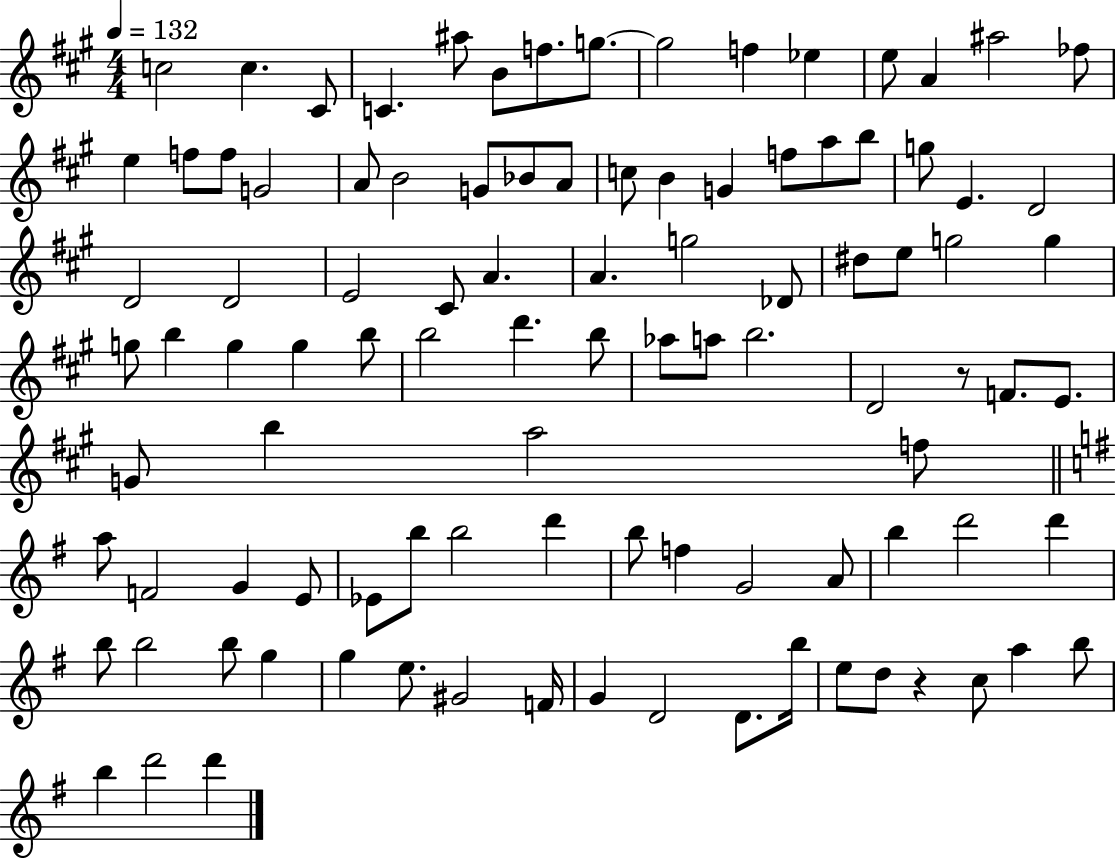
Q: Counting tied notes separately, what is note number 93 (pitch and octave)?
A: C5